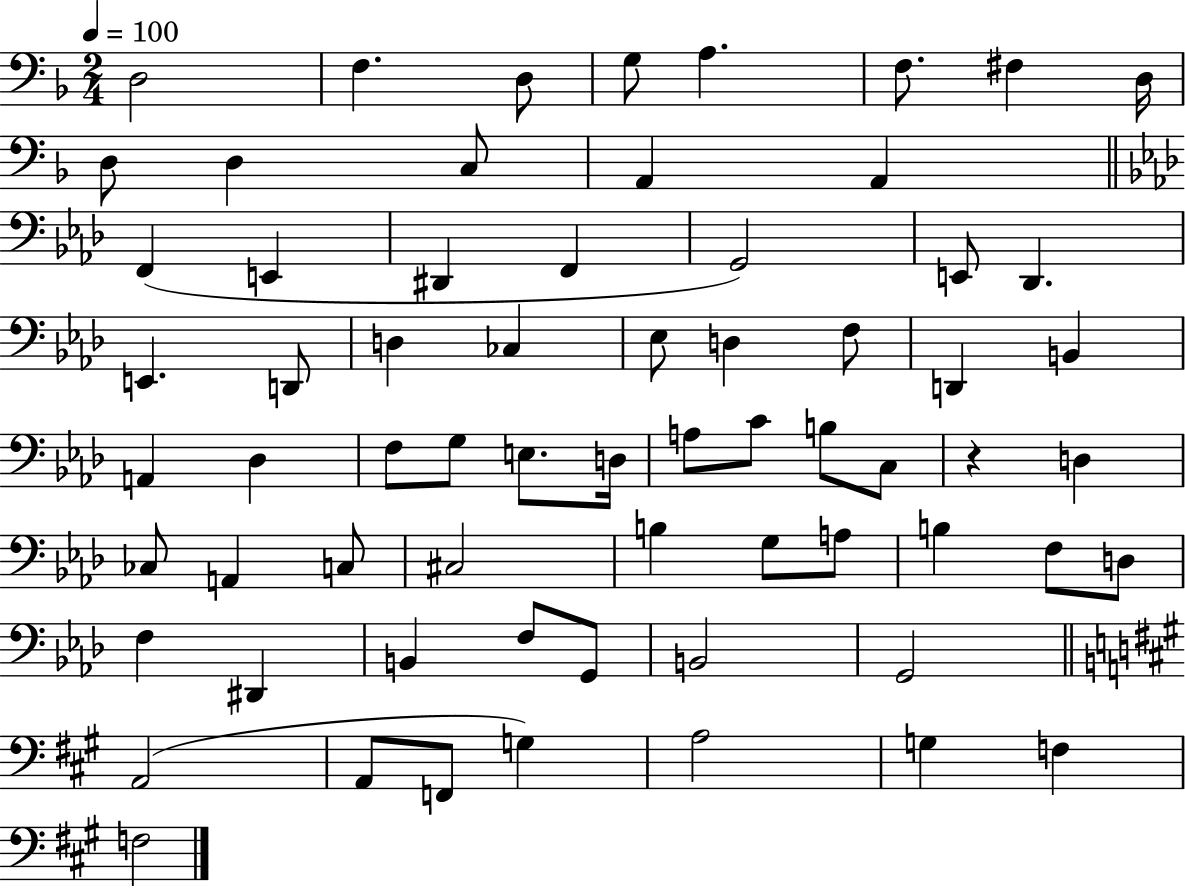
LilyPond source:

{
  \clef bass
  \numericTimeSignature
  \time 2/4
  \key f \major
  \tempo 4 = 100
  d2 | f4. d8 | g8 a4. | f8. fis4 d16 | \break d8 d4 c8 | a,4 a,4 | \bar "||" \break \key aes \major f,4( e,4 | dis,4 f,4 | g,2) | e,8 des,4. | \break e,4. d,8 | d4 ces4 | ees8 d4 f8 | d,4 b,4 | \break a,4 des4 | f8 g8 e8. d16 | a8 c'8 b8 c8 | r4 d4 | \break ces8 a,4 c8 | cis2 | b4 g8 a8 | b4 f8 d8 | \break f4 dis,4 | b,4 f8 g,8 | b,2 | g,2 | \break \bar "||" \break \key a \major a,2( | a,8 f,8 g4) | a2 | g4 f4 | \break f2 | \bar "|."
}